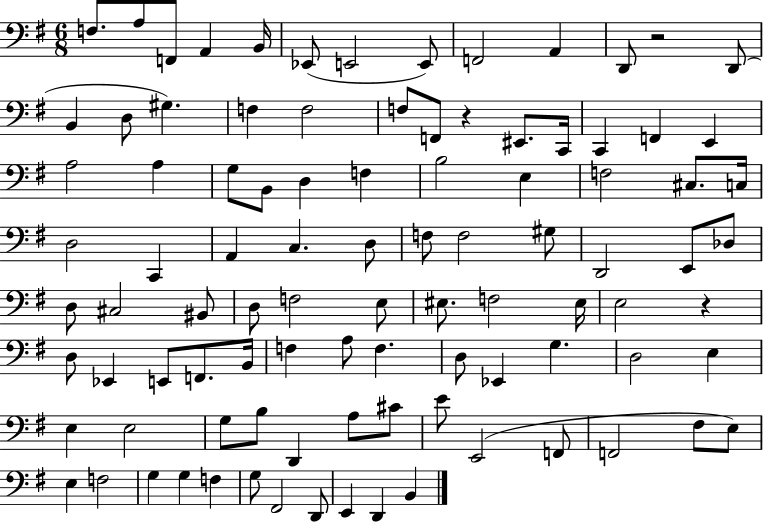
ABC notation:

X:1
T:
M:6/8
L:1/8
K:G clef=bass
=F,3/2 A, =F,, A,,2 B,,/2 | (_E,, =E,,4 =E,,) | =F,,4 A,,2 | D,, z4 (D,, |
B,,2 D, ^G,3) | =F,2 =F,4 | =F, =F,, z2 ^E,,3/2 C,,/2 | C,,2 =F,,2 E,,2 |
A,4 A,2 | G, B,, D,2 =F,2 | B,4 E,2 | =F,4 ^C,3/2 =C,/2 |
D,4 C,,2 | A,,2 C,3 D, | =F, =F,4 ^G, | D,,4 E,, _D, |
D, ^C,4 ^B,, | D, =F,4 E, | ^E,3/2 =F,4 ^E,/2 | E,4 z2 |
D, _E,,2 =E,, =F,,3/2 B,,/2 | =F,2 A, =F,3 | D, _E,,2 G,3 | D,4 E,2 |
E,2 E,4 | G, B, D,,2 A, ^C | E (E,,4 =F,, | =F,,4 ^F, E,) |
E,2 =F,4 | G,2 G,2 =F,2 | G, F,,4 D,, | E,,2 D,,2 B,,2 |]